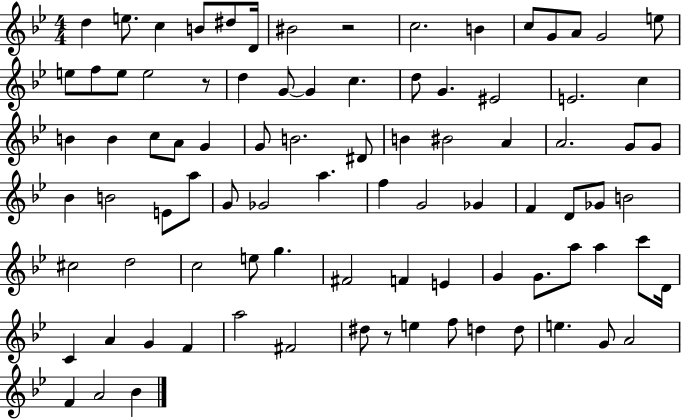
X:1
T:
M:4/4
L:1/8
K:Bb
d2 =e3/2 c2 =B ^d =D/2 | ^B4 z4 | c6 =B2 | c G A G4 =e |
=e f =e =e4 z | d2 G- G2 c3 | d G3 ^E4 | =E6 c2 |
=B2 =B2 c A G2 | G =B6 ^D | =B2 ^B4 A2 | A6 G G |
B2 =B4 =E a | G _G4 a3 | f2 G4 _G2 | F2 D _G =B4 |
^c4 d4 | c4 =e g3 | ^F4 =F2 =E2 | G2 G3/2 a a2 c' D/2 |
C2 A2 G2 F2 | a4 ^F4 | ^d z =e2 f =d2 =d | =e3 G A4 |
F2 A4 B2 |]